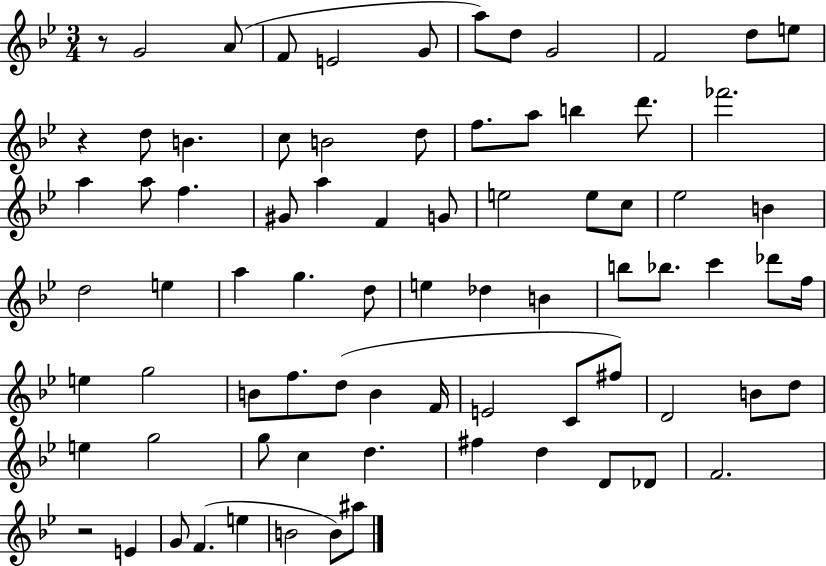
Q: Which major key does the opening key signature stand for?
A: Bb major